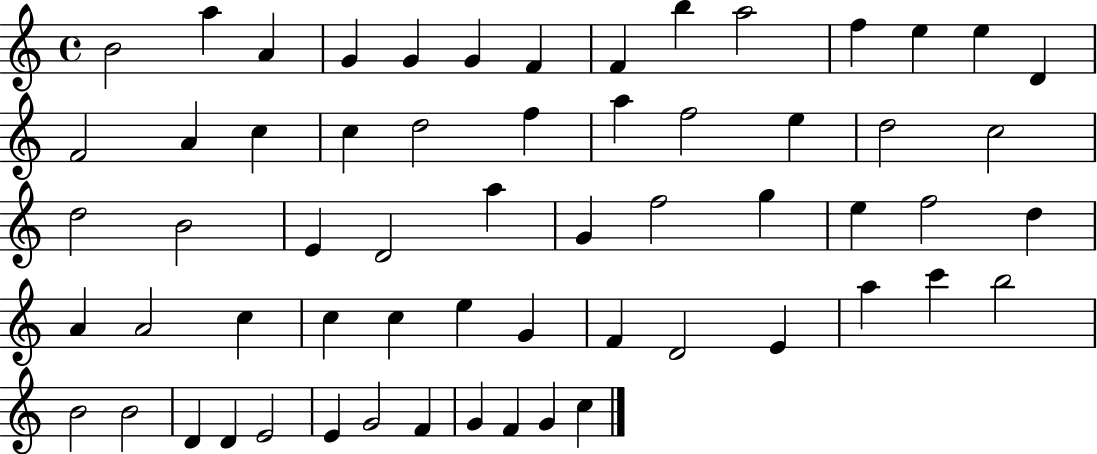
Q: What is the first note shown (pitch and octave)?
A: B4